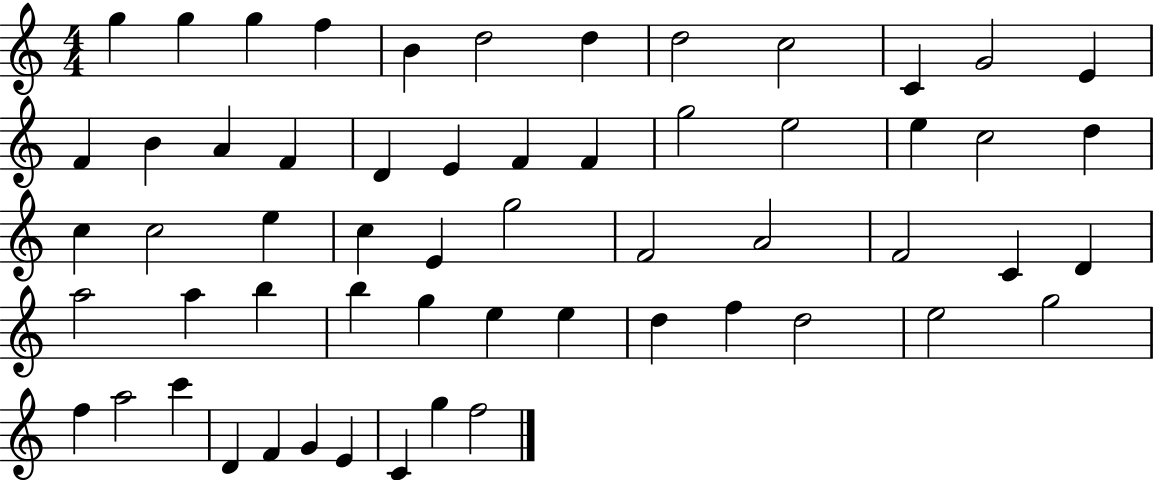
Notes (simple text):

G5/q G5/q G5/q F5/q B4/q D5/h D5/q D5/h C5/h C4/q G4/h E4/q F4/q B4/q A4/q F4/q D4/q E4/q F4/q F4/q G5/h E5/h E5/q C5/h D5/q C5/q C5/h E5/q C5/q E4/q G5/h F4/h A4/h F4/h C4/q D4/q A5/h A5/q B5/q B5/q G5/q E5/q E5/q D5/q F5/q D5/h E5/h G5/h F5/q A5/h C6/q D4/q F4/q G4/q E4/q C4/q G5/q F5/h